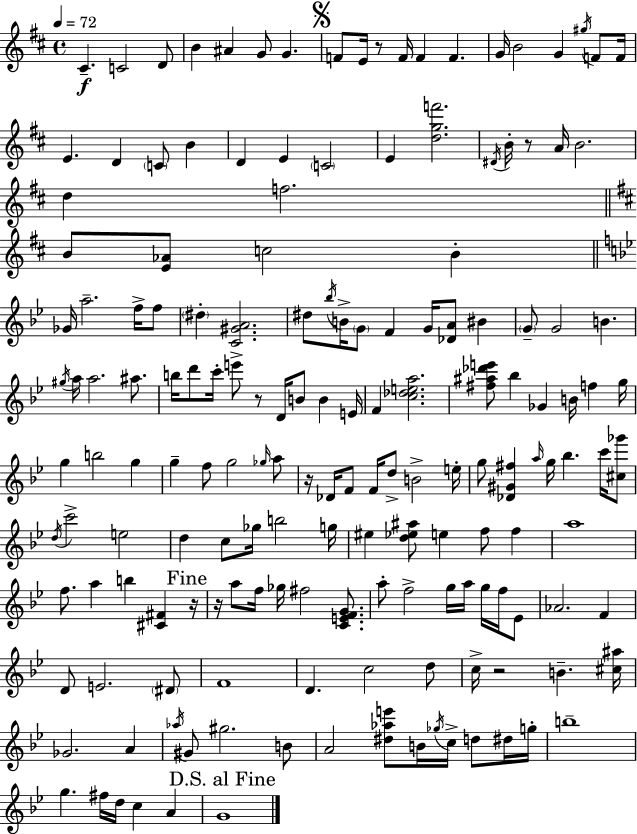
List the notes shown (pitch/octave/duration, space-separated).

C#4/q. C4/h D4/e B4/q A#4/q G4/e G4/q. F4/e E4/s R/e F4/s F4/q F4/q. G4/s B4/h G4/q {G#5/s} F4/e F4/s E4/q. D4/q C4/e B4/q D4/q E4/q C4/h E4/q [D5,G5,F6]/h. {D#4/s} B4/s R/e A4/s B4/h. D5/q F5/h. B4/e [E4,Ab4]/e C5/h B4/q Gb4/s A5/h. F5/s F5/e D#5/q [C4,G#4,A4]/h. D#5/e {Bb5/s} B4/s G4/e F4/q G4/s [Db4,A4]/e B#4/q G4/e G4/h B4/q. {G#5/s} A5/s A5/h. A#5/e. B5/s D6/e C6/s E6/e R/e D4/s B4/e B4/q E4/s F4/q [C5,Db5,E5,A5]/h. [F#5,A#5,Db6,E6]/e Bb5/q Gb4/q B4/s F5/q G5/s G5/q B5/h G5/q G5/q F5/e G5/h {Gb5/s} A5/e R/s Db4/s F4/e F4/s D5/e B4/h E5/s G5/e [Db4,G#4,F#5]/q {A5/s} G5/s Bb5/q. C6/s [C#5,Gb6]/e {D5/s} C6/h E5/h D5/q C5/e Gb5/s B5/h G5/s E#5/q [D5,Eb5,A#5]/e E5/q F5/e F5/q A5/w F5/e. A5/q B5/q [C#4,F#4]/q R/s R/s A5/e F5/s Gb5/s F#5/h [C4,E4,F4,G4]/e. A5/e F5/h G5/s A5/s G5/s F5/s Eb4/e Ab4/h. F4/q D4/e E4/h. D#4/e F4/w D4/q. C5/h D5/e C5/s R/h B4/q. [C#5,A#5]/s Gb4/h. A4/q {Ab5/s} G#4/e G#5/h. B4/e A4/h [D#5,Ab5,E6]/e B4/s {Gb5/s} C5/s D5/e D#5/s G5/s B5/w G5/q. F#5/s D5/s C5/q A4/q G4/w